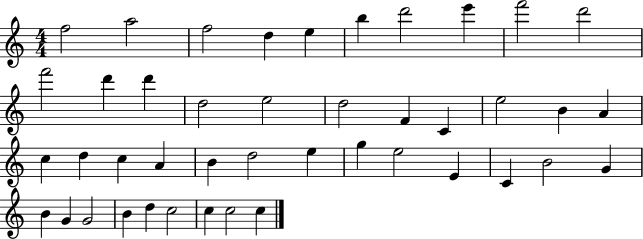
X:1
T:
M:4/4
L:1/8
K:C
f4 a4 | f4 d2 e2 | b2 d'4 e'2 | f'4 d'4 |
f'4 d'2 d'2 | d4 e4 | d4 F2 C2 | e4 B2 A2 |
c2 d2 c2 A2 | B2 d4 e2 | g2 e4 E2 | C2 B4 G2 |
B2 G2 G4 | B2 d2 c4 | c2 c4 c2 |]